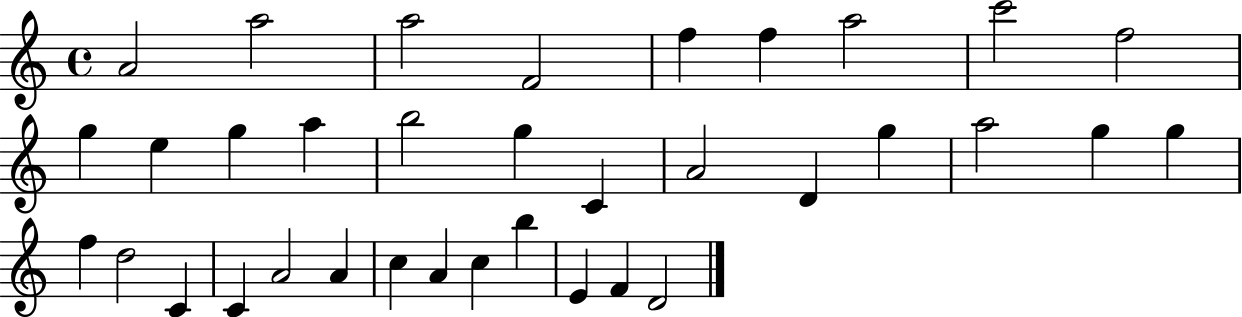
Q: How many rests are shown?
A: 0